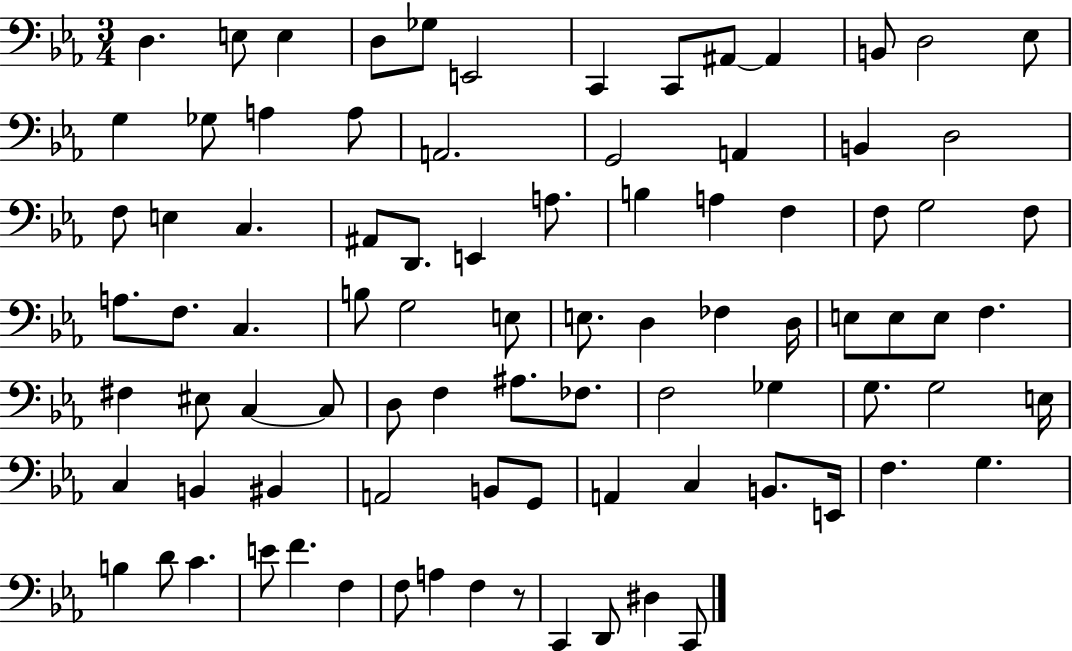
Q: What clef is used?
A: bass